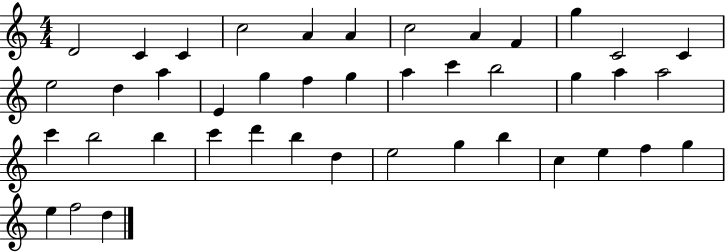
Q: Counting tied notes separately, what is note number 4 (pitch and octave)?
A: C5